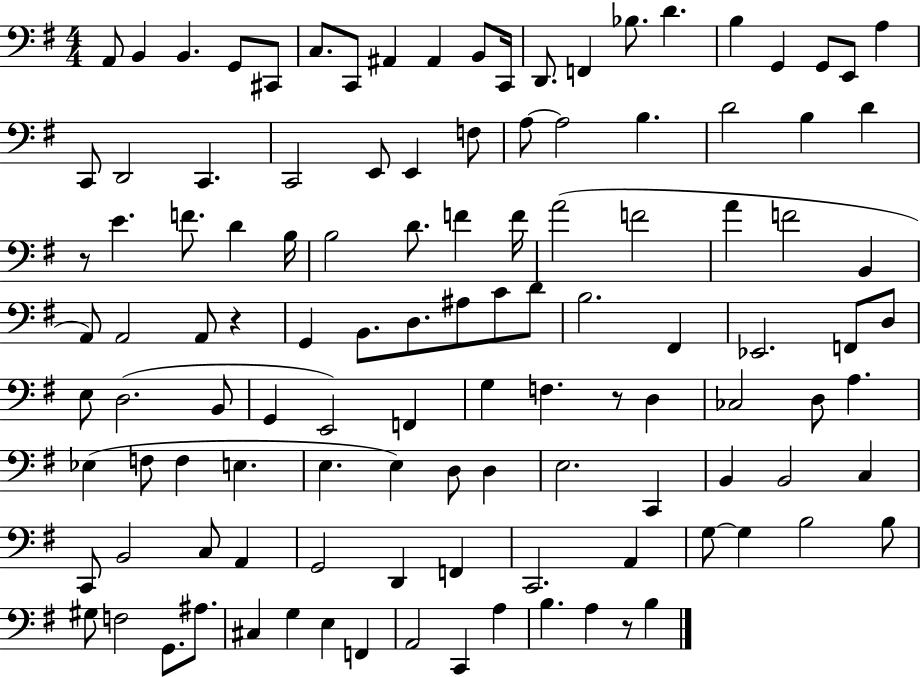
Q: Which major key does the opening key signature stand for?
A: G major